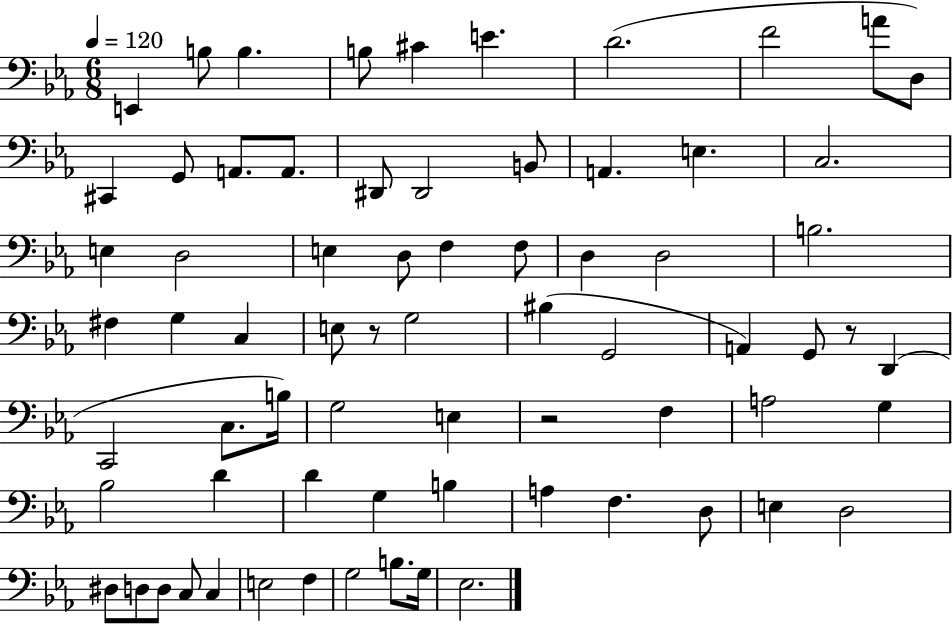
E2/q B3/e B3/q. B3/e C#4/q E4/q. D4/h. F4/h A4/e D3/e C#2/q G2/e A2/e. A2/e. D#2/e D#2/h B2/e A2/q. E3/q. C3/h. E3/q D3/h E3/q D3/e F3/q F3/e D3/q D3/h B3/h. F#3/q G3/q C3/q E3/e R/e G3/h B#3/q G2/h A2/q G2/e R/e D2/q C2/h C3/e. B3/s G3/h E3/q R/h F3/q A3/h G3/q Bb3/h D4/q D4/q G3/q B3/q A3/q F3/q. D3/e E3/q D3/h D#3/e D3/e D3/e C3/e C3/q E3/h F3/q G3/h B3/e. G3/s Eb3/h.